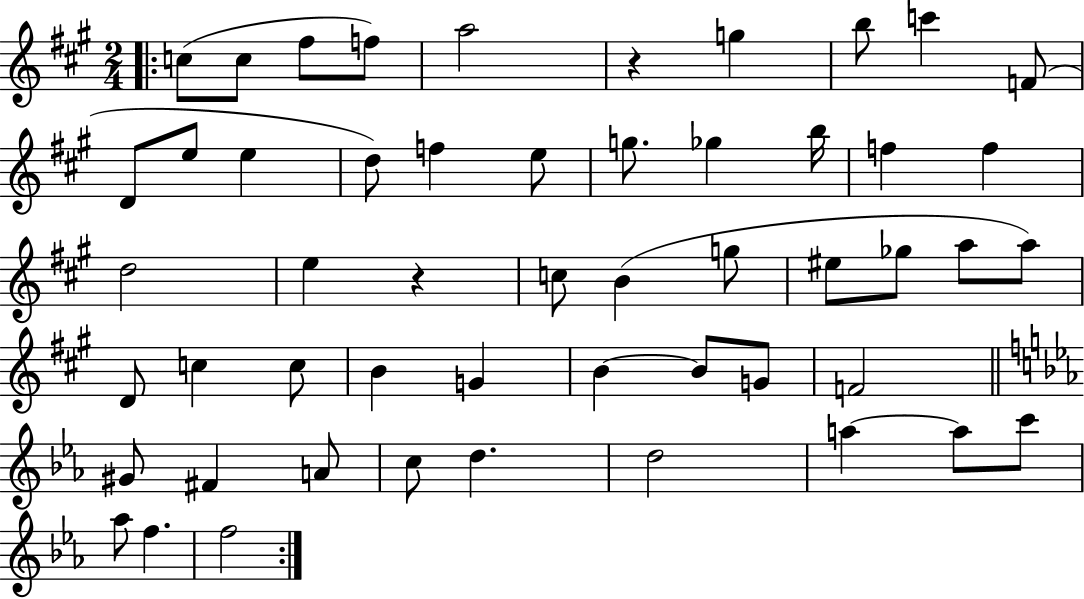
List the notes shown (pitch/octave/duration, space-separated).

C5/e C5/e F#5/e F5/e A5/h R/q G5/q B5/e C6/q F4/e D4/e E5/e E5/q D5/e F5/q E5/e G5/e. Gb5/q B5/s F5/q F5/q D5/h E5/q R/q C5/e B4/q G5/e E#5/e Gb5/e A5/e A5/e D4/e C5/q C5/e B4/q G4/q B4/q B4/e G4/e F4/h G#4/e F#4/q A4/e C5/e D5/q. D5/h A5/q A5/e C6/e Ab5/e F5/q. F5/h